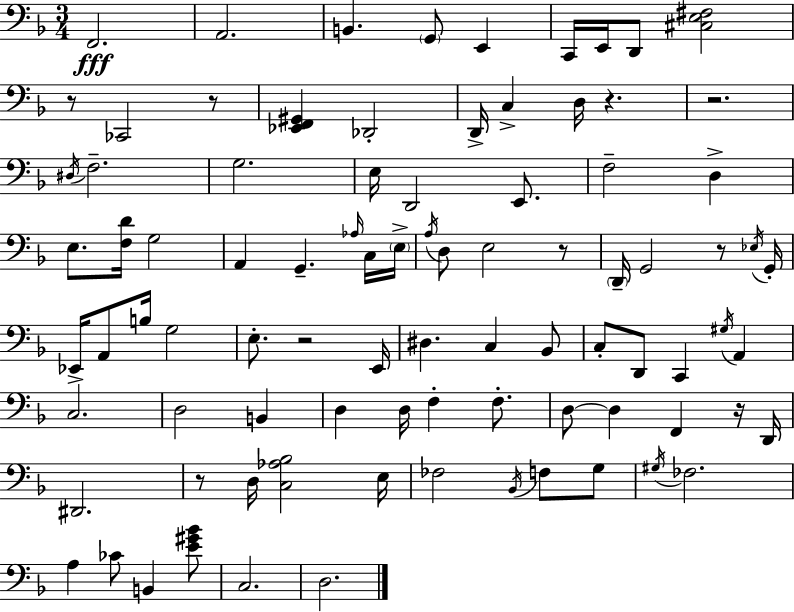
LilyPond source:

{
  \clef bass
  \numericTimeSignature
  \time 3/4
  \key f \major
  f,2.\fff | a,2. | b,4. \parenthesize g,8 e,4 | c,16 e,16 d,8 <cis e fis>2 | \break r8 ces,2 r8 | <ees, f, gis,>4 des,2-. | d,16-> c4-> d16 r4. | r2. | \break \acciaccatura { dis16 } f2.-- | g2. | e16 d,2 e,8. | f2-- d4-> | \break e8. <f d'>16 g2 | a,4 g,4.-- \grace { aes16 } c16 \parenthesize e16-> | \acciaccatura { a16 } d8 e2 r8 | \parenthesize d,16-- g,2 r8 \acciaccatura { ees16 } g,16-. | \break ees,16-> a,8 b16 g2 | e8.-. r2 e,16 | dis4. c4 bes,8 | c8-. d,8 c,4 \acciaccatura { gis16 } a,4 | \break c2. | d2 b,4 | d4 d16 f4-. f8.-. | d8~ d4 f,4 r16 d,16 | \break dis,2. | r8 d16 <c aes bes>2 e16 | fes2 \acciaccatura { bes,16 } f8 g8 | \acciaccatura { gis16 } fes2. | \break a4 ces'8 b,4 <e' gis' bes'>8 | c2. | d2. | \bar "|."
}